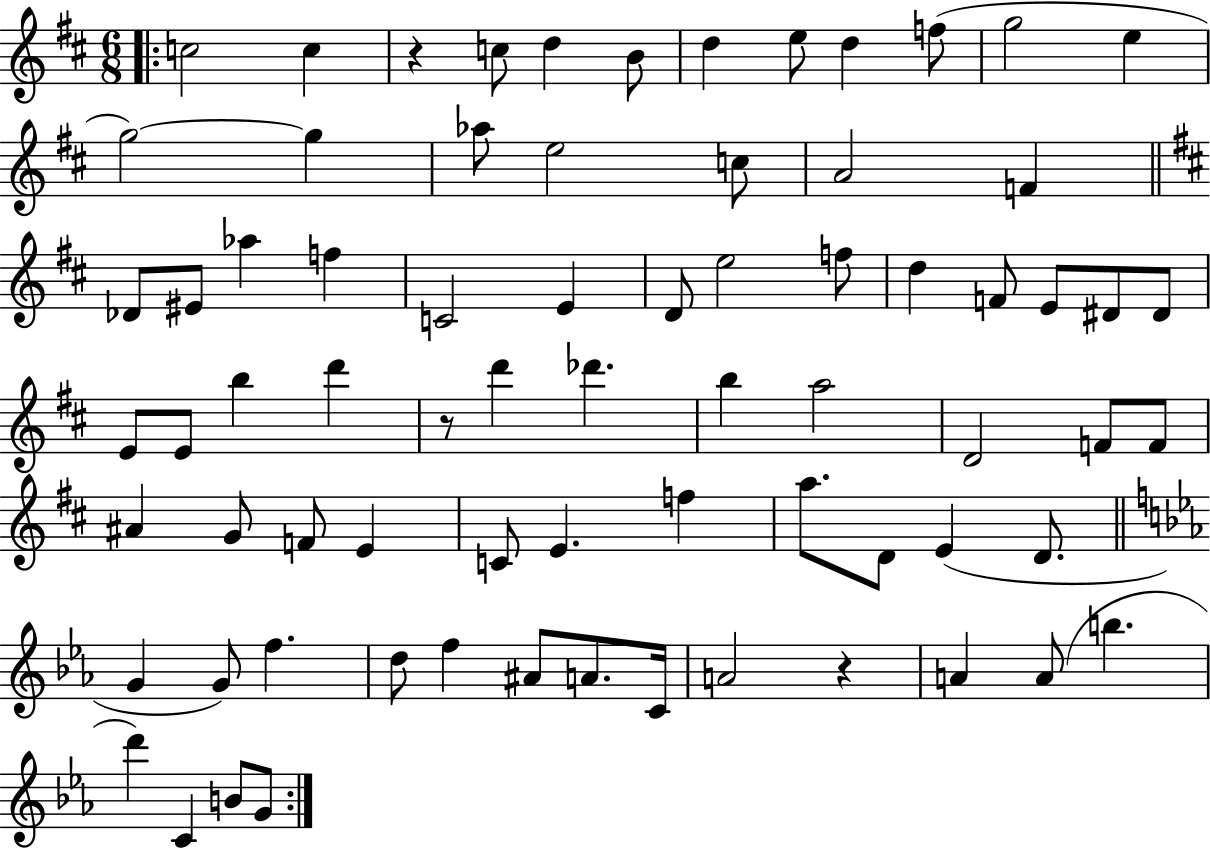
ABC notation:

X:1
T:
M:6/8
L:1/8
K:D
|: =c4 =c2 | z2 =c d2 B | d2 e d2 (=f | g4 e2 |
g4-) g2 | _a e4 =c | A4 =F2 ||
K:D
_D ^E _a2 =f2 | =C4 E2 | D e4 =f | d2 =F E ^D ^D |
E E b2 d'2 | z d'2 _d'3 | b2 a4 | D4 =F =F |
^A2 G =F E2 | =C E3 =f2 | a3/2 D (E2 D3/2 ||
K:Eb
G2 G) f3 | d f2 ^A =A3/2 C/2 | =A4 z2 | =A2 (=A =b3 |
d'2) C2 =B G :|